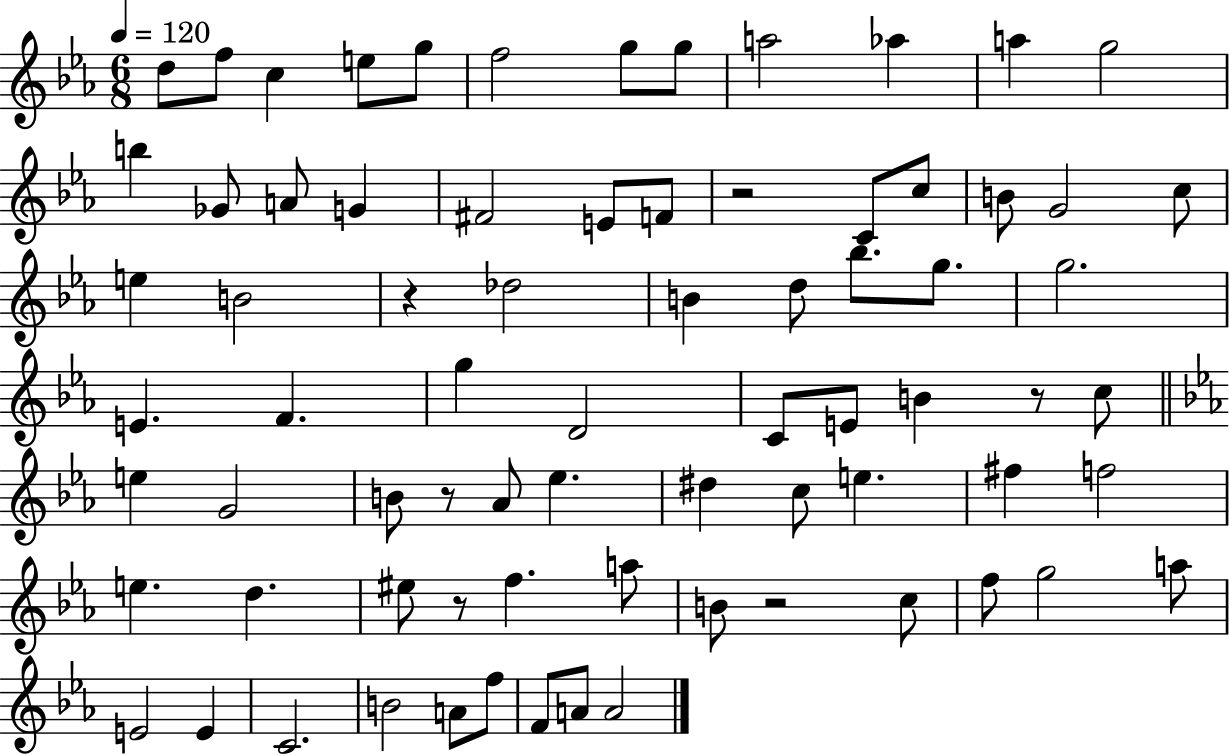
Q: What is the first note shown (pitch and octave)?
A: D5